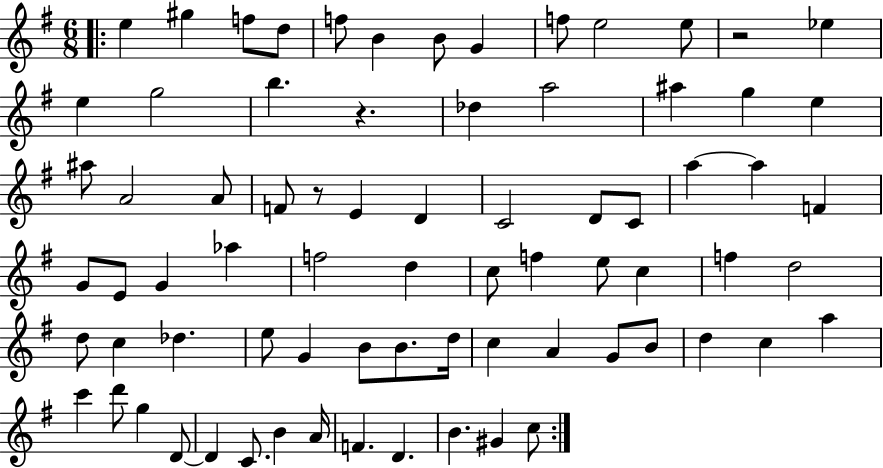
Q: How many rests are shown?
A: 3